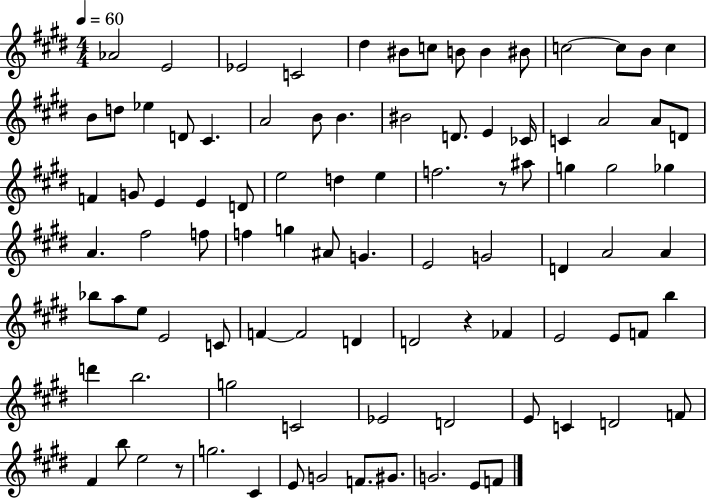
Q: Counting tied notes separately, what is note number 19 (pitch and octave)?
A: C#4